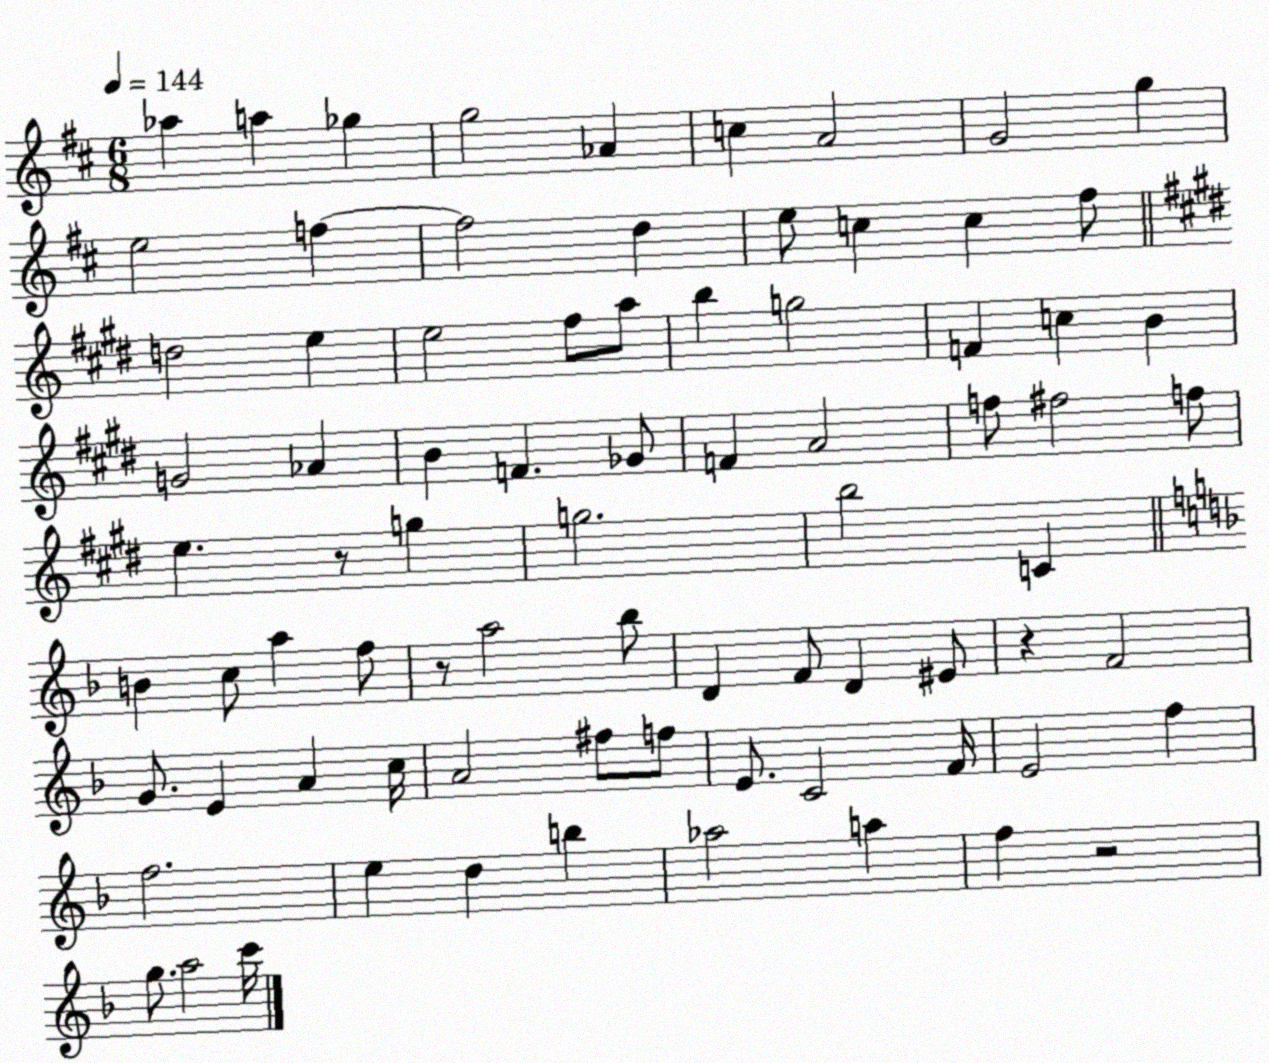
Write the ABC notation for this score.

X:1
T:
M:6/8
L:1/8
Q:1/4=144
K:D
_a2 =a2 _g2 | g4 _A2 | =c2 A4 | G4 g2 |
e4 =f2- | =f4 d2 | e =c2 =c2 f ||
K:E
=d4 e2 | e4 f a | b2 =g4 | =F2 =c2 B2 |
=G4 _A2 | B2 =F3 _G | =F2 A4 | =f ^f4 =f |
e3 z =g2 | =g6 | b4 =C2 ||
K:Dm
=B2 c a2 f | z a4 b | D2 F D2 ^E | z2 F4 |
G3/2 E2 A2 c/2 | A4 ^f =f | E3/2 C4 F/2 | E4 f2 |
f6 | e2 d2 =b2 | _a4 =a2 | f2 z4 |
g3/2 a4 c'/2 |]